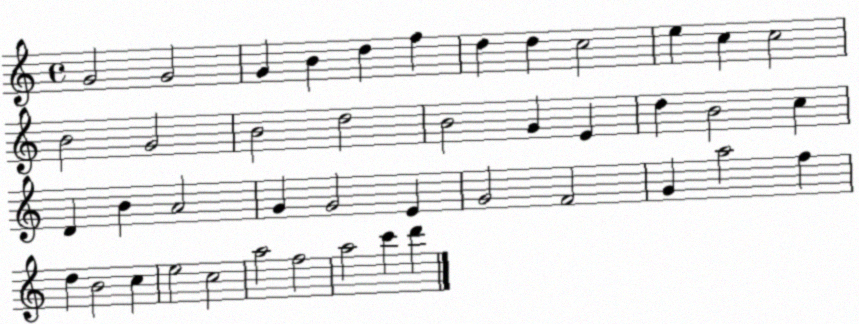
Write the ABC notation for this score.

X:1
T:
M:C
L:1/8
K:C
G4 G4 | G2 B2 d2 f2 | d2 d2 c4 | e2 c2 c4 |
B4 G4 | B4 d4 | B4 G2 E2 | d2 B4 c2 |
D2 B2 A4 | G2 G4 E2 | G4 F4 | G2 a4 f2 |
d2 B4 c2 | e4 c4 | a4 f4 | a4 c'2 d'2 |]